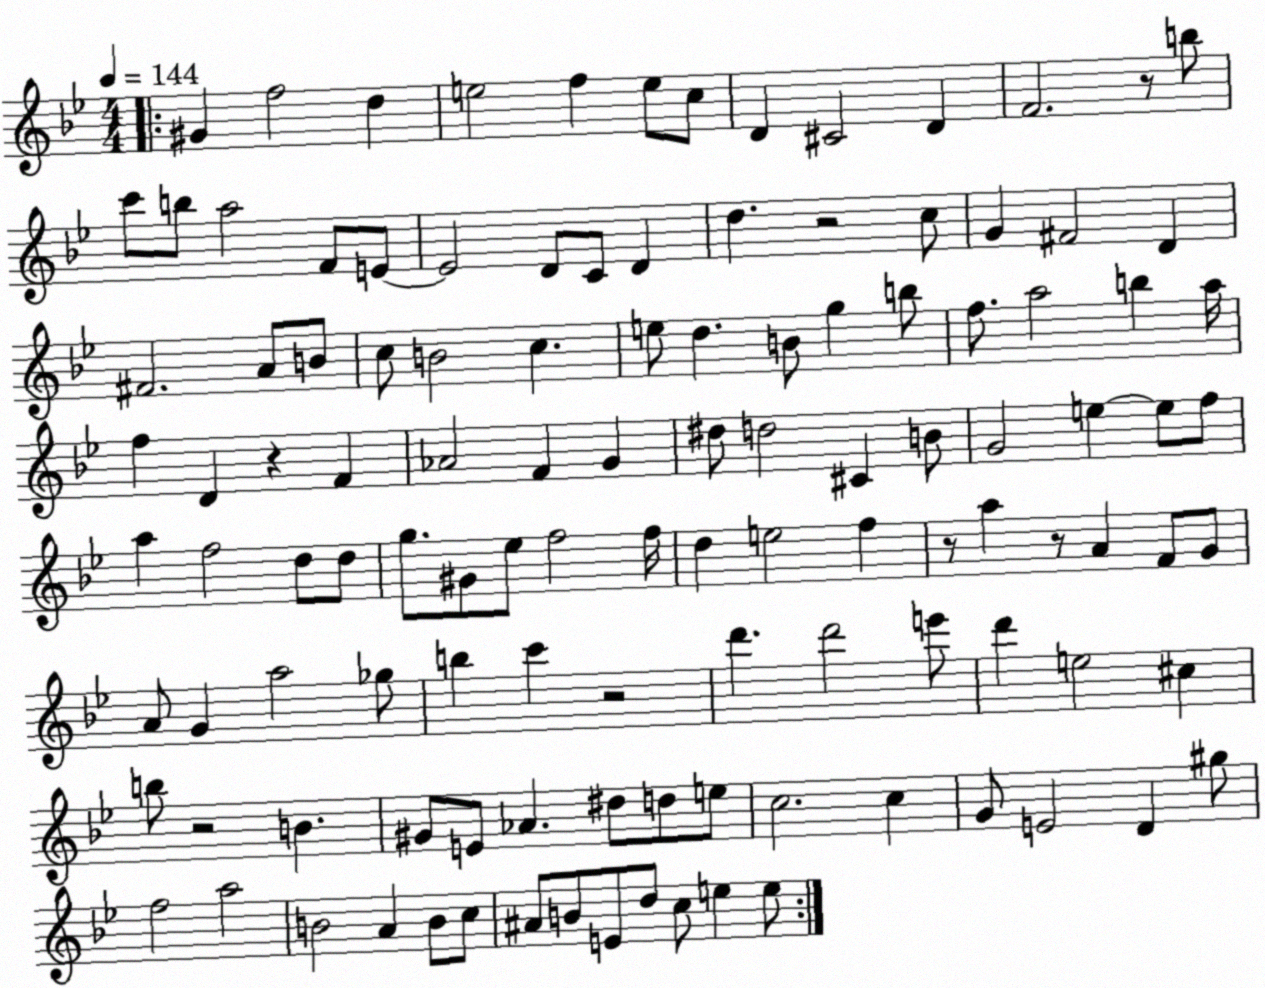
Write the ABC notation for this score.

X:1
T:
M:4/4
L:1/8
Q:1/4=144
K:Bb
|: ^G2 f4 d2 | =e4 f2 =e c | D2 ^C4 D2 | F6 z =b |
c' =b a4 F =E- | =E4 D C D2 | d3 z4 c | G2 ^F4 D2 |
^F6 A =B | c =B4 c3 | =e d3 =B g2 =b | f3/2 a4 =b2 a/2 |
f2 D2 z2 F2 | _A4 F2 G2 | ^d =d4 ^C2 =B | G4 =e2- =e f |
a2 f4 d d | g3/2 ^G e f4 f/2 | d2 =e4 f2 | z a2 z A2 F G |
A G2 a4 _g | =b2 c'2 z4 | d'3 d'4 =e' | d'2 =e4 ^c2 |
=b z4 =B3 | ^G =E _A3 ^d =d =e | c6 c2 | G =E4 D2 ^g |
f4 a4 | =B4 A2 =B c | ^A =B =E d c =e2 =e :|